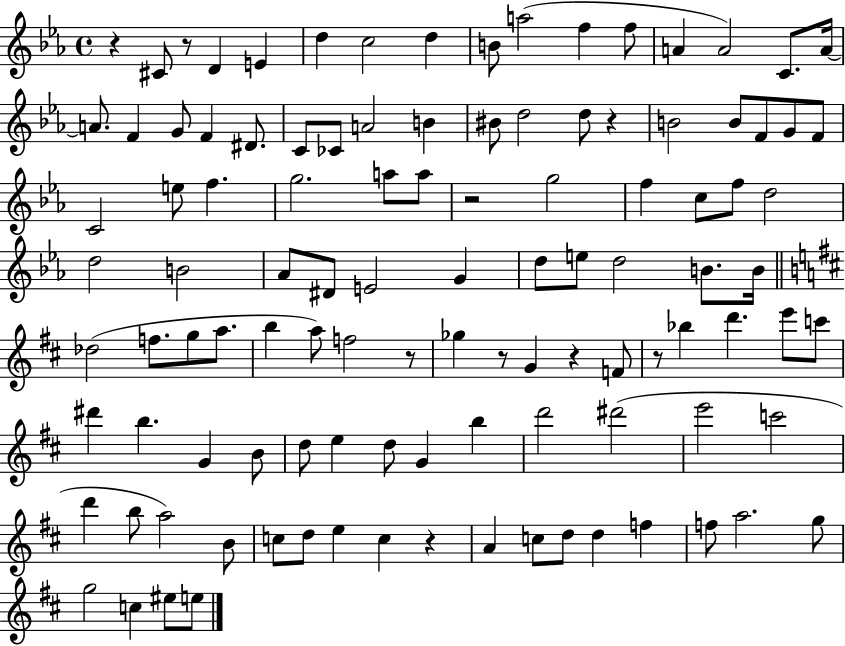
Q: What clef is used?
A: treble